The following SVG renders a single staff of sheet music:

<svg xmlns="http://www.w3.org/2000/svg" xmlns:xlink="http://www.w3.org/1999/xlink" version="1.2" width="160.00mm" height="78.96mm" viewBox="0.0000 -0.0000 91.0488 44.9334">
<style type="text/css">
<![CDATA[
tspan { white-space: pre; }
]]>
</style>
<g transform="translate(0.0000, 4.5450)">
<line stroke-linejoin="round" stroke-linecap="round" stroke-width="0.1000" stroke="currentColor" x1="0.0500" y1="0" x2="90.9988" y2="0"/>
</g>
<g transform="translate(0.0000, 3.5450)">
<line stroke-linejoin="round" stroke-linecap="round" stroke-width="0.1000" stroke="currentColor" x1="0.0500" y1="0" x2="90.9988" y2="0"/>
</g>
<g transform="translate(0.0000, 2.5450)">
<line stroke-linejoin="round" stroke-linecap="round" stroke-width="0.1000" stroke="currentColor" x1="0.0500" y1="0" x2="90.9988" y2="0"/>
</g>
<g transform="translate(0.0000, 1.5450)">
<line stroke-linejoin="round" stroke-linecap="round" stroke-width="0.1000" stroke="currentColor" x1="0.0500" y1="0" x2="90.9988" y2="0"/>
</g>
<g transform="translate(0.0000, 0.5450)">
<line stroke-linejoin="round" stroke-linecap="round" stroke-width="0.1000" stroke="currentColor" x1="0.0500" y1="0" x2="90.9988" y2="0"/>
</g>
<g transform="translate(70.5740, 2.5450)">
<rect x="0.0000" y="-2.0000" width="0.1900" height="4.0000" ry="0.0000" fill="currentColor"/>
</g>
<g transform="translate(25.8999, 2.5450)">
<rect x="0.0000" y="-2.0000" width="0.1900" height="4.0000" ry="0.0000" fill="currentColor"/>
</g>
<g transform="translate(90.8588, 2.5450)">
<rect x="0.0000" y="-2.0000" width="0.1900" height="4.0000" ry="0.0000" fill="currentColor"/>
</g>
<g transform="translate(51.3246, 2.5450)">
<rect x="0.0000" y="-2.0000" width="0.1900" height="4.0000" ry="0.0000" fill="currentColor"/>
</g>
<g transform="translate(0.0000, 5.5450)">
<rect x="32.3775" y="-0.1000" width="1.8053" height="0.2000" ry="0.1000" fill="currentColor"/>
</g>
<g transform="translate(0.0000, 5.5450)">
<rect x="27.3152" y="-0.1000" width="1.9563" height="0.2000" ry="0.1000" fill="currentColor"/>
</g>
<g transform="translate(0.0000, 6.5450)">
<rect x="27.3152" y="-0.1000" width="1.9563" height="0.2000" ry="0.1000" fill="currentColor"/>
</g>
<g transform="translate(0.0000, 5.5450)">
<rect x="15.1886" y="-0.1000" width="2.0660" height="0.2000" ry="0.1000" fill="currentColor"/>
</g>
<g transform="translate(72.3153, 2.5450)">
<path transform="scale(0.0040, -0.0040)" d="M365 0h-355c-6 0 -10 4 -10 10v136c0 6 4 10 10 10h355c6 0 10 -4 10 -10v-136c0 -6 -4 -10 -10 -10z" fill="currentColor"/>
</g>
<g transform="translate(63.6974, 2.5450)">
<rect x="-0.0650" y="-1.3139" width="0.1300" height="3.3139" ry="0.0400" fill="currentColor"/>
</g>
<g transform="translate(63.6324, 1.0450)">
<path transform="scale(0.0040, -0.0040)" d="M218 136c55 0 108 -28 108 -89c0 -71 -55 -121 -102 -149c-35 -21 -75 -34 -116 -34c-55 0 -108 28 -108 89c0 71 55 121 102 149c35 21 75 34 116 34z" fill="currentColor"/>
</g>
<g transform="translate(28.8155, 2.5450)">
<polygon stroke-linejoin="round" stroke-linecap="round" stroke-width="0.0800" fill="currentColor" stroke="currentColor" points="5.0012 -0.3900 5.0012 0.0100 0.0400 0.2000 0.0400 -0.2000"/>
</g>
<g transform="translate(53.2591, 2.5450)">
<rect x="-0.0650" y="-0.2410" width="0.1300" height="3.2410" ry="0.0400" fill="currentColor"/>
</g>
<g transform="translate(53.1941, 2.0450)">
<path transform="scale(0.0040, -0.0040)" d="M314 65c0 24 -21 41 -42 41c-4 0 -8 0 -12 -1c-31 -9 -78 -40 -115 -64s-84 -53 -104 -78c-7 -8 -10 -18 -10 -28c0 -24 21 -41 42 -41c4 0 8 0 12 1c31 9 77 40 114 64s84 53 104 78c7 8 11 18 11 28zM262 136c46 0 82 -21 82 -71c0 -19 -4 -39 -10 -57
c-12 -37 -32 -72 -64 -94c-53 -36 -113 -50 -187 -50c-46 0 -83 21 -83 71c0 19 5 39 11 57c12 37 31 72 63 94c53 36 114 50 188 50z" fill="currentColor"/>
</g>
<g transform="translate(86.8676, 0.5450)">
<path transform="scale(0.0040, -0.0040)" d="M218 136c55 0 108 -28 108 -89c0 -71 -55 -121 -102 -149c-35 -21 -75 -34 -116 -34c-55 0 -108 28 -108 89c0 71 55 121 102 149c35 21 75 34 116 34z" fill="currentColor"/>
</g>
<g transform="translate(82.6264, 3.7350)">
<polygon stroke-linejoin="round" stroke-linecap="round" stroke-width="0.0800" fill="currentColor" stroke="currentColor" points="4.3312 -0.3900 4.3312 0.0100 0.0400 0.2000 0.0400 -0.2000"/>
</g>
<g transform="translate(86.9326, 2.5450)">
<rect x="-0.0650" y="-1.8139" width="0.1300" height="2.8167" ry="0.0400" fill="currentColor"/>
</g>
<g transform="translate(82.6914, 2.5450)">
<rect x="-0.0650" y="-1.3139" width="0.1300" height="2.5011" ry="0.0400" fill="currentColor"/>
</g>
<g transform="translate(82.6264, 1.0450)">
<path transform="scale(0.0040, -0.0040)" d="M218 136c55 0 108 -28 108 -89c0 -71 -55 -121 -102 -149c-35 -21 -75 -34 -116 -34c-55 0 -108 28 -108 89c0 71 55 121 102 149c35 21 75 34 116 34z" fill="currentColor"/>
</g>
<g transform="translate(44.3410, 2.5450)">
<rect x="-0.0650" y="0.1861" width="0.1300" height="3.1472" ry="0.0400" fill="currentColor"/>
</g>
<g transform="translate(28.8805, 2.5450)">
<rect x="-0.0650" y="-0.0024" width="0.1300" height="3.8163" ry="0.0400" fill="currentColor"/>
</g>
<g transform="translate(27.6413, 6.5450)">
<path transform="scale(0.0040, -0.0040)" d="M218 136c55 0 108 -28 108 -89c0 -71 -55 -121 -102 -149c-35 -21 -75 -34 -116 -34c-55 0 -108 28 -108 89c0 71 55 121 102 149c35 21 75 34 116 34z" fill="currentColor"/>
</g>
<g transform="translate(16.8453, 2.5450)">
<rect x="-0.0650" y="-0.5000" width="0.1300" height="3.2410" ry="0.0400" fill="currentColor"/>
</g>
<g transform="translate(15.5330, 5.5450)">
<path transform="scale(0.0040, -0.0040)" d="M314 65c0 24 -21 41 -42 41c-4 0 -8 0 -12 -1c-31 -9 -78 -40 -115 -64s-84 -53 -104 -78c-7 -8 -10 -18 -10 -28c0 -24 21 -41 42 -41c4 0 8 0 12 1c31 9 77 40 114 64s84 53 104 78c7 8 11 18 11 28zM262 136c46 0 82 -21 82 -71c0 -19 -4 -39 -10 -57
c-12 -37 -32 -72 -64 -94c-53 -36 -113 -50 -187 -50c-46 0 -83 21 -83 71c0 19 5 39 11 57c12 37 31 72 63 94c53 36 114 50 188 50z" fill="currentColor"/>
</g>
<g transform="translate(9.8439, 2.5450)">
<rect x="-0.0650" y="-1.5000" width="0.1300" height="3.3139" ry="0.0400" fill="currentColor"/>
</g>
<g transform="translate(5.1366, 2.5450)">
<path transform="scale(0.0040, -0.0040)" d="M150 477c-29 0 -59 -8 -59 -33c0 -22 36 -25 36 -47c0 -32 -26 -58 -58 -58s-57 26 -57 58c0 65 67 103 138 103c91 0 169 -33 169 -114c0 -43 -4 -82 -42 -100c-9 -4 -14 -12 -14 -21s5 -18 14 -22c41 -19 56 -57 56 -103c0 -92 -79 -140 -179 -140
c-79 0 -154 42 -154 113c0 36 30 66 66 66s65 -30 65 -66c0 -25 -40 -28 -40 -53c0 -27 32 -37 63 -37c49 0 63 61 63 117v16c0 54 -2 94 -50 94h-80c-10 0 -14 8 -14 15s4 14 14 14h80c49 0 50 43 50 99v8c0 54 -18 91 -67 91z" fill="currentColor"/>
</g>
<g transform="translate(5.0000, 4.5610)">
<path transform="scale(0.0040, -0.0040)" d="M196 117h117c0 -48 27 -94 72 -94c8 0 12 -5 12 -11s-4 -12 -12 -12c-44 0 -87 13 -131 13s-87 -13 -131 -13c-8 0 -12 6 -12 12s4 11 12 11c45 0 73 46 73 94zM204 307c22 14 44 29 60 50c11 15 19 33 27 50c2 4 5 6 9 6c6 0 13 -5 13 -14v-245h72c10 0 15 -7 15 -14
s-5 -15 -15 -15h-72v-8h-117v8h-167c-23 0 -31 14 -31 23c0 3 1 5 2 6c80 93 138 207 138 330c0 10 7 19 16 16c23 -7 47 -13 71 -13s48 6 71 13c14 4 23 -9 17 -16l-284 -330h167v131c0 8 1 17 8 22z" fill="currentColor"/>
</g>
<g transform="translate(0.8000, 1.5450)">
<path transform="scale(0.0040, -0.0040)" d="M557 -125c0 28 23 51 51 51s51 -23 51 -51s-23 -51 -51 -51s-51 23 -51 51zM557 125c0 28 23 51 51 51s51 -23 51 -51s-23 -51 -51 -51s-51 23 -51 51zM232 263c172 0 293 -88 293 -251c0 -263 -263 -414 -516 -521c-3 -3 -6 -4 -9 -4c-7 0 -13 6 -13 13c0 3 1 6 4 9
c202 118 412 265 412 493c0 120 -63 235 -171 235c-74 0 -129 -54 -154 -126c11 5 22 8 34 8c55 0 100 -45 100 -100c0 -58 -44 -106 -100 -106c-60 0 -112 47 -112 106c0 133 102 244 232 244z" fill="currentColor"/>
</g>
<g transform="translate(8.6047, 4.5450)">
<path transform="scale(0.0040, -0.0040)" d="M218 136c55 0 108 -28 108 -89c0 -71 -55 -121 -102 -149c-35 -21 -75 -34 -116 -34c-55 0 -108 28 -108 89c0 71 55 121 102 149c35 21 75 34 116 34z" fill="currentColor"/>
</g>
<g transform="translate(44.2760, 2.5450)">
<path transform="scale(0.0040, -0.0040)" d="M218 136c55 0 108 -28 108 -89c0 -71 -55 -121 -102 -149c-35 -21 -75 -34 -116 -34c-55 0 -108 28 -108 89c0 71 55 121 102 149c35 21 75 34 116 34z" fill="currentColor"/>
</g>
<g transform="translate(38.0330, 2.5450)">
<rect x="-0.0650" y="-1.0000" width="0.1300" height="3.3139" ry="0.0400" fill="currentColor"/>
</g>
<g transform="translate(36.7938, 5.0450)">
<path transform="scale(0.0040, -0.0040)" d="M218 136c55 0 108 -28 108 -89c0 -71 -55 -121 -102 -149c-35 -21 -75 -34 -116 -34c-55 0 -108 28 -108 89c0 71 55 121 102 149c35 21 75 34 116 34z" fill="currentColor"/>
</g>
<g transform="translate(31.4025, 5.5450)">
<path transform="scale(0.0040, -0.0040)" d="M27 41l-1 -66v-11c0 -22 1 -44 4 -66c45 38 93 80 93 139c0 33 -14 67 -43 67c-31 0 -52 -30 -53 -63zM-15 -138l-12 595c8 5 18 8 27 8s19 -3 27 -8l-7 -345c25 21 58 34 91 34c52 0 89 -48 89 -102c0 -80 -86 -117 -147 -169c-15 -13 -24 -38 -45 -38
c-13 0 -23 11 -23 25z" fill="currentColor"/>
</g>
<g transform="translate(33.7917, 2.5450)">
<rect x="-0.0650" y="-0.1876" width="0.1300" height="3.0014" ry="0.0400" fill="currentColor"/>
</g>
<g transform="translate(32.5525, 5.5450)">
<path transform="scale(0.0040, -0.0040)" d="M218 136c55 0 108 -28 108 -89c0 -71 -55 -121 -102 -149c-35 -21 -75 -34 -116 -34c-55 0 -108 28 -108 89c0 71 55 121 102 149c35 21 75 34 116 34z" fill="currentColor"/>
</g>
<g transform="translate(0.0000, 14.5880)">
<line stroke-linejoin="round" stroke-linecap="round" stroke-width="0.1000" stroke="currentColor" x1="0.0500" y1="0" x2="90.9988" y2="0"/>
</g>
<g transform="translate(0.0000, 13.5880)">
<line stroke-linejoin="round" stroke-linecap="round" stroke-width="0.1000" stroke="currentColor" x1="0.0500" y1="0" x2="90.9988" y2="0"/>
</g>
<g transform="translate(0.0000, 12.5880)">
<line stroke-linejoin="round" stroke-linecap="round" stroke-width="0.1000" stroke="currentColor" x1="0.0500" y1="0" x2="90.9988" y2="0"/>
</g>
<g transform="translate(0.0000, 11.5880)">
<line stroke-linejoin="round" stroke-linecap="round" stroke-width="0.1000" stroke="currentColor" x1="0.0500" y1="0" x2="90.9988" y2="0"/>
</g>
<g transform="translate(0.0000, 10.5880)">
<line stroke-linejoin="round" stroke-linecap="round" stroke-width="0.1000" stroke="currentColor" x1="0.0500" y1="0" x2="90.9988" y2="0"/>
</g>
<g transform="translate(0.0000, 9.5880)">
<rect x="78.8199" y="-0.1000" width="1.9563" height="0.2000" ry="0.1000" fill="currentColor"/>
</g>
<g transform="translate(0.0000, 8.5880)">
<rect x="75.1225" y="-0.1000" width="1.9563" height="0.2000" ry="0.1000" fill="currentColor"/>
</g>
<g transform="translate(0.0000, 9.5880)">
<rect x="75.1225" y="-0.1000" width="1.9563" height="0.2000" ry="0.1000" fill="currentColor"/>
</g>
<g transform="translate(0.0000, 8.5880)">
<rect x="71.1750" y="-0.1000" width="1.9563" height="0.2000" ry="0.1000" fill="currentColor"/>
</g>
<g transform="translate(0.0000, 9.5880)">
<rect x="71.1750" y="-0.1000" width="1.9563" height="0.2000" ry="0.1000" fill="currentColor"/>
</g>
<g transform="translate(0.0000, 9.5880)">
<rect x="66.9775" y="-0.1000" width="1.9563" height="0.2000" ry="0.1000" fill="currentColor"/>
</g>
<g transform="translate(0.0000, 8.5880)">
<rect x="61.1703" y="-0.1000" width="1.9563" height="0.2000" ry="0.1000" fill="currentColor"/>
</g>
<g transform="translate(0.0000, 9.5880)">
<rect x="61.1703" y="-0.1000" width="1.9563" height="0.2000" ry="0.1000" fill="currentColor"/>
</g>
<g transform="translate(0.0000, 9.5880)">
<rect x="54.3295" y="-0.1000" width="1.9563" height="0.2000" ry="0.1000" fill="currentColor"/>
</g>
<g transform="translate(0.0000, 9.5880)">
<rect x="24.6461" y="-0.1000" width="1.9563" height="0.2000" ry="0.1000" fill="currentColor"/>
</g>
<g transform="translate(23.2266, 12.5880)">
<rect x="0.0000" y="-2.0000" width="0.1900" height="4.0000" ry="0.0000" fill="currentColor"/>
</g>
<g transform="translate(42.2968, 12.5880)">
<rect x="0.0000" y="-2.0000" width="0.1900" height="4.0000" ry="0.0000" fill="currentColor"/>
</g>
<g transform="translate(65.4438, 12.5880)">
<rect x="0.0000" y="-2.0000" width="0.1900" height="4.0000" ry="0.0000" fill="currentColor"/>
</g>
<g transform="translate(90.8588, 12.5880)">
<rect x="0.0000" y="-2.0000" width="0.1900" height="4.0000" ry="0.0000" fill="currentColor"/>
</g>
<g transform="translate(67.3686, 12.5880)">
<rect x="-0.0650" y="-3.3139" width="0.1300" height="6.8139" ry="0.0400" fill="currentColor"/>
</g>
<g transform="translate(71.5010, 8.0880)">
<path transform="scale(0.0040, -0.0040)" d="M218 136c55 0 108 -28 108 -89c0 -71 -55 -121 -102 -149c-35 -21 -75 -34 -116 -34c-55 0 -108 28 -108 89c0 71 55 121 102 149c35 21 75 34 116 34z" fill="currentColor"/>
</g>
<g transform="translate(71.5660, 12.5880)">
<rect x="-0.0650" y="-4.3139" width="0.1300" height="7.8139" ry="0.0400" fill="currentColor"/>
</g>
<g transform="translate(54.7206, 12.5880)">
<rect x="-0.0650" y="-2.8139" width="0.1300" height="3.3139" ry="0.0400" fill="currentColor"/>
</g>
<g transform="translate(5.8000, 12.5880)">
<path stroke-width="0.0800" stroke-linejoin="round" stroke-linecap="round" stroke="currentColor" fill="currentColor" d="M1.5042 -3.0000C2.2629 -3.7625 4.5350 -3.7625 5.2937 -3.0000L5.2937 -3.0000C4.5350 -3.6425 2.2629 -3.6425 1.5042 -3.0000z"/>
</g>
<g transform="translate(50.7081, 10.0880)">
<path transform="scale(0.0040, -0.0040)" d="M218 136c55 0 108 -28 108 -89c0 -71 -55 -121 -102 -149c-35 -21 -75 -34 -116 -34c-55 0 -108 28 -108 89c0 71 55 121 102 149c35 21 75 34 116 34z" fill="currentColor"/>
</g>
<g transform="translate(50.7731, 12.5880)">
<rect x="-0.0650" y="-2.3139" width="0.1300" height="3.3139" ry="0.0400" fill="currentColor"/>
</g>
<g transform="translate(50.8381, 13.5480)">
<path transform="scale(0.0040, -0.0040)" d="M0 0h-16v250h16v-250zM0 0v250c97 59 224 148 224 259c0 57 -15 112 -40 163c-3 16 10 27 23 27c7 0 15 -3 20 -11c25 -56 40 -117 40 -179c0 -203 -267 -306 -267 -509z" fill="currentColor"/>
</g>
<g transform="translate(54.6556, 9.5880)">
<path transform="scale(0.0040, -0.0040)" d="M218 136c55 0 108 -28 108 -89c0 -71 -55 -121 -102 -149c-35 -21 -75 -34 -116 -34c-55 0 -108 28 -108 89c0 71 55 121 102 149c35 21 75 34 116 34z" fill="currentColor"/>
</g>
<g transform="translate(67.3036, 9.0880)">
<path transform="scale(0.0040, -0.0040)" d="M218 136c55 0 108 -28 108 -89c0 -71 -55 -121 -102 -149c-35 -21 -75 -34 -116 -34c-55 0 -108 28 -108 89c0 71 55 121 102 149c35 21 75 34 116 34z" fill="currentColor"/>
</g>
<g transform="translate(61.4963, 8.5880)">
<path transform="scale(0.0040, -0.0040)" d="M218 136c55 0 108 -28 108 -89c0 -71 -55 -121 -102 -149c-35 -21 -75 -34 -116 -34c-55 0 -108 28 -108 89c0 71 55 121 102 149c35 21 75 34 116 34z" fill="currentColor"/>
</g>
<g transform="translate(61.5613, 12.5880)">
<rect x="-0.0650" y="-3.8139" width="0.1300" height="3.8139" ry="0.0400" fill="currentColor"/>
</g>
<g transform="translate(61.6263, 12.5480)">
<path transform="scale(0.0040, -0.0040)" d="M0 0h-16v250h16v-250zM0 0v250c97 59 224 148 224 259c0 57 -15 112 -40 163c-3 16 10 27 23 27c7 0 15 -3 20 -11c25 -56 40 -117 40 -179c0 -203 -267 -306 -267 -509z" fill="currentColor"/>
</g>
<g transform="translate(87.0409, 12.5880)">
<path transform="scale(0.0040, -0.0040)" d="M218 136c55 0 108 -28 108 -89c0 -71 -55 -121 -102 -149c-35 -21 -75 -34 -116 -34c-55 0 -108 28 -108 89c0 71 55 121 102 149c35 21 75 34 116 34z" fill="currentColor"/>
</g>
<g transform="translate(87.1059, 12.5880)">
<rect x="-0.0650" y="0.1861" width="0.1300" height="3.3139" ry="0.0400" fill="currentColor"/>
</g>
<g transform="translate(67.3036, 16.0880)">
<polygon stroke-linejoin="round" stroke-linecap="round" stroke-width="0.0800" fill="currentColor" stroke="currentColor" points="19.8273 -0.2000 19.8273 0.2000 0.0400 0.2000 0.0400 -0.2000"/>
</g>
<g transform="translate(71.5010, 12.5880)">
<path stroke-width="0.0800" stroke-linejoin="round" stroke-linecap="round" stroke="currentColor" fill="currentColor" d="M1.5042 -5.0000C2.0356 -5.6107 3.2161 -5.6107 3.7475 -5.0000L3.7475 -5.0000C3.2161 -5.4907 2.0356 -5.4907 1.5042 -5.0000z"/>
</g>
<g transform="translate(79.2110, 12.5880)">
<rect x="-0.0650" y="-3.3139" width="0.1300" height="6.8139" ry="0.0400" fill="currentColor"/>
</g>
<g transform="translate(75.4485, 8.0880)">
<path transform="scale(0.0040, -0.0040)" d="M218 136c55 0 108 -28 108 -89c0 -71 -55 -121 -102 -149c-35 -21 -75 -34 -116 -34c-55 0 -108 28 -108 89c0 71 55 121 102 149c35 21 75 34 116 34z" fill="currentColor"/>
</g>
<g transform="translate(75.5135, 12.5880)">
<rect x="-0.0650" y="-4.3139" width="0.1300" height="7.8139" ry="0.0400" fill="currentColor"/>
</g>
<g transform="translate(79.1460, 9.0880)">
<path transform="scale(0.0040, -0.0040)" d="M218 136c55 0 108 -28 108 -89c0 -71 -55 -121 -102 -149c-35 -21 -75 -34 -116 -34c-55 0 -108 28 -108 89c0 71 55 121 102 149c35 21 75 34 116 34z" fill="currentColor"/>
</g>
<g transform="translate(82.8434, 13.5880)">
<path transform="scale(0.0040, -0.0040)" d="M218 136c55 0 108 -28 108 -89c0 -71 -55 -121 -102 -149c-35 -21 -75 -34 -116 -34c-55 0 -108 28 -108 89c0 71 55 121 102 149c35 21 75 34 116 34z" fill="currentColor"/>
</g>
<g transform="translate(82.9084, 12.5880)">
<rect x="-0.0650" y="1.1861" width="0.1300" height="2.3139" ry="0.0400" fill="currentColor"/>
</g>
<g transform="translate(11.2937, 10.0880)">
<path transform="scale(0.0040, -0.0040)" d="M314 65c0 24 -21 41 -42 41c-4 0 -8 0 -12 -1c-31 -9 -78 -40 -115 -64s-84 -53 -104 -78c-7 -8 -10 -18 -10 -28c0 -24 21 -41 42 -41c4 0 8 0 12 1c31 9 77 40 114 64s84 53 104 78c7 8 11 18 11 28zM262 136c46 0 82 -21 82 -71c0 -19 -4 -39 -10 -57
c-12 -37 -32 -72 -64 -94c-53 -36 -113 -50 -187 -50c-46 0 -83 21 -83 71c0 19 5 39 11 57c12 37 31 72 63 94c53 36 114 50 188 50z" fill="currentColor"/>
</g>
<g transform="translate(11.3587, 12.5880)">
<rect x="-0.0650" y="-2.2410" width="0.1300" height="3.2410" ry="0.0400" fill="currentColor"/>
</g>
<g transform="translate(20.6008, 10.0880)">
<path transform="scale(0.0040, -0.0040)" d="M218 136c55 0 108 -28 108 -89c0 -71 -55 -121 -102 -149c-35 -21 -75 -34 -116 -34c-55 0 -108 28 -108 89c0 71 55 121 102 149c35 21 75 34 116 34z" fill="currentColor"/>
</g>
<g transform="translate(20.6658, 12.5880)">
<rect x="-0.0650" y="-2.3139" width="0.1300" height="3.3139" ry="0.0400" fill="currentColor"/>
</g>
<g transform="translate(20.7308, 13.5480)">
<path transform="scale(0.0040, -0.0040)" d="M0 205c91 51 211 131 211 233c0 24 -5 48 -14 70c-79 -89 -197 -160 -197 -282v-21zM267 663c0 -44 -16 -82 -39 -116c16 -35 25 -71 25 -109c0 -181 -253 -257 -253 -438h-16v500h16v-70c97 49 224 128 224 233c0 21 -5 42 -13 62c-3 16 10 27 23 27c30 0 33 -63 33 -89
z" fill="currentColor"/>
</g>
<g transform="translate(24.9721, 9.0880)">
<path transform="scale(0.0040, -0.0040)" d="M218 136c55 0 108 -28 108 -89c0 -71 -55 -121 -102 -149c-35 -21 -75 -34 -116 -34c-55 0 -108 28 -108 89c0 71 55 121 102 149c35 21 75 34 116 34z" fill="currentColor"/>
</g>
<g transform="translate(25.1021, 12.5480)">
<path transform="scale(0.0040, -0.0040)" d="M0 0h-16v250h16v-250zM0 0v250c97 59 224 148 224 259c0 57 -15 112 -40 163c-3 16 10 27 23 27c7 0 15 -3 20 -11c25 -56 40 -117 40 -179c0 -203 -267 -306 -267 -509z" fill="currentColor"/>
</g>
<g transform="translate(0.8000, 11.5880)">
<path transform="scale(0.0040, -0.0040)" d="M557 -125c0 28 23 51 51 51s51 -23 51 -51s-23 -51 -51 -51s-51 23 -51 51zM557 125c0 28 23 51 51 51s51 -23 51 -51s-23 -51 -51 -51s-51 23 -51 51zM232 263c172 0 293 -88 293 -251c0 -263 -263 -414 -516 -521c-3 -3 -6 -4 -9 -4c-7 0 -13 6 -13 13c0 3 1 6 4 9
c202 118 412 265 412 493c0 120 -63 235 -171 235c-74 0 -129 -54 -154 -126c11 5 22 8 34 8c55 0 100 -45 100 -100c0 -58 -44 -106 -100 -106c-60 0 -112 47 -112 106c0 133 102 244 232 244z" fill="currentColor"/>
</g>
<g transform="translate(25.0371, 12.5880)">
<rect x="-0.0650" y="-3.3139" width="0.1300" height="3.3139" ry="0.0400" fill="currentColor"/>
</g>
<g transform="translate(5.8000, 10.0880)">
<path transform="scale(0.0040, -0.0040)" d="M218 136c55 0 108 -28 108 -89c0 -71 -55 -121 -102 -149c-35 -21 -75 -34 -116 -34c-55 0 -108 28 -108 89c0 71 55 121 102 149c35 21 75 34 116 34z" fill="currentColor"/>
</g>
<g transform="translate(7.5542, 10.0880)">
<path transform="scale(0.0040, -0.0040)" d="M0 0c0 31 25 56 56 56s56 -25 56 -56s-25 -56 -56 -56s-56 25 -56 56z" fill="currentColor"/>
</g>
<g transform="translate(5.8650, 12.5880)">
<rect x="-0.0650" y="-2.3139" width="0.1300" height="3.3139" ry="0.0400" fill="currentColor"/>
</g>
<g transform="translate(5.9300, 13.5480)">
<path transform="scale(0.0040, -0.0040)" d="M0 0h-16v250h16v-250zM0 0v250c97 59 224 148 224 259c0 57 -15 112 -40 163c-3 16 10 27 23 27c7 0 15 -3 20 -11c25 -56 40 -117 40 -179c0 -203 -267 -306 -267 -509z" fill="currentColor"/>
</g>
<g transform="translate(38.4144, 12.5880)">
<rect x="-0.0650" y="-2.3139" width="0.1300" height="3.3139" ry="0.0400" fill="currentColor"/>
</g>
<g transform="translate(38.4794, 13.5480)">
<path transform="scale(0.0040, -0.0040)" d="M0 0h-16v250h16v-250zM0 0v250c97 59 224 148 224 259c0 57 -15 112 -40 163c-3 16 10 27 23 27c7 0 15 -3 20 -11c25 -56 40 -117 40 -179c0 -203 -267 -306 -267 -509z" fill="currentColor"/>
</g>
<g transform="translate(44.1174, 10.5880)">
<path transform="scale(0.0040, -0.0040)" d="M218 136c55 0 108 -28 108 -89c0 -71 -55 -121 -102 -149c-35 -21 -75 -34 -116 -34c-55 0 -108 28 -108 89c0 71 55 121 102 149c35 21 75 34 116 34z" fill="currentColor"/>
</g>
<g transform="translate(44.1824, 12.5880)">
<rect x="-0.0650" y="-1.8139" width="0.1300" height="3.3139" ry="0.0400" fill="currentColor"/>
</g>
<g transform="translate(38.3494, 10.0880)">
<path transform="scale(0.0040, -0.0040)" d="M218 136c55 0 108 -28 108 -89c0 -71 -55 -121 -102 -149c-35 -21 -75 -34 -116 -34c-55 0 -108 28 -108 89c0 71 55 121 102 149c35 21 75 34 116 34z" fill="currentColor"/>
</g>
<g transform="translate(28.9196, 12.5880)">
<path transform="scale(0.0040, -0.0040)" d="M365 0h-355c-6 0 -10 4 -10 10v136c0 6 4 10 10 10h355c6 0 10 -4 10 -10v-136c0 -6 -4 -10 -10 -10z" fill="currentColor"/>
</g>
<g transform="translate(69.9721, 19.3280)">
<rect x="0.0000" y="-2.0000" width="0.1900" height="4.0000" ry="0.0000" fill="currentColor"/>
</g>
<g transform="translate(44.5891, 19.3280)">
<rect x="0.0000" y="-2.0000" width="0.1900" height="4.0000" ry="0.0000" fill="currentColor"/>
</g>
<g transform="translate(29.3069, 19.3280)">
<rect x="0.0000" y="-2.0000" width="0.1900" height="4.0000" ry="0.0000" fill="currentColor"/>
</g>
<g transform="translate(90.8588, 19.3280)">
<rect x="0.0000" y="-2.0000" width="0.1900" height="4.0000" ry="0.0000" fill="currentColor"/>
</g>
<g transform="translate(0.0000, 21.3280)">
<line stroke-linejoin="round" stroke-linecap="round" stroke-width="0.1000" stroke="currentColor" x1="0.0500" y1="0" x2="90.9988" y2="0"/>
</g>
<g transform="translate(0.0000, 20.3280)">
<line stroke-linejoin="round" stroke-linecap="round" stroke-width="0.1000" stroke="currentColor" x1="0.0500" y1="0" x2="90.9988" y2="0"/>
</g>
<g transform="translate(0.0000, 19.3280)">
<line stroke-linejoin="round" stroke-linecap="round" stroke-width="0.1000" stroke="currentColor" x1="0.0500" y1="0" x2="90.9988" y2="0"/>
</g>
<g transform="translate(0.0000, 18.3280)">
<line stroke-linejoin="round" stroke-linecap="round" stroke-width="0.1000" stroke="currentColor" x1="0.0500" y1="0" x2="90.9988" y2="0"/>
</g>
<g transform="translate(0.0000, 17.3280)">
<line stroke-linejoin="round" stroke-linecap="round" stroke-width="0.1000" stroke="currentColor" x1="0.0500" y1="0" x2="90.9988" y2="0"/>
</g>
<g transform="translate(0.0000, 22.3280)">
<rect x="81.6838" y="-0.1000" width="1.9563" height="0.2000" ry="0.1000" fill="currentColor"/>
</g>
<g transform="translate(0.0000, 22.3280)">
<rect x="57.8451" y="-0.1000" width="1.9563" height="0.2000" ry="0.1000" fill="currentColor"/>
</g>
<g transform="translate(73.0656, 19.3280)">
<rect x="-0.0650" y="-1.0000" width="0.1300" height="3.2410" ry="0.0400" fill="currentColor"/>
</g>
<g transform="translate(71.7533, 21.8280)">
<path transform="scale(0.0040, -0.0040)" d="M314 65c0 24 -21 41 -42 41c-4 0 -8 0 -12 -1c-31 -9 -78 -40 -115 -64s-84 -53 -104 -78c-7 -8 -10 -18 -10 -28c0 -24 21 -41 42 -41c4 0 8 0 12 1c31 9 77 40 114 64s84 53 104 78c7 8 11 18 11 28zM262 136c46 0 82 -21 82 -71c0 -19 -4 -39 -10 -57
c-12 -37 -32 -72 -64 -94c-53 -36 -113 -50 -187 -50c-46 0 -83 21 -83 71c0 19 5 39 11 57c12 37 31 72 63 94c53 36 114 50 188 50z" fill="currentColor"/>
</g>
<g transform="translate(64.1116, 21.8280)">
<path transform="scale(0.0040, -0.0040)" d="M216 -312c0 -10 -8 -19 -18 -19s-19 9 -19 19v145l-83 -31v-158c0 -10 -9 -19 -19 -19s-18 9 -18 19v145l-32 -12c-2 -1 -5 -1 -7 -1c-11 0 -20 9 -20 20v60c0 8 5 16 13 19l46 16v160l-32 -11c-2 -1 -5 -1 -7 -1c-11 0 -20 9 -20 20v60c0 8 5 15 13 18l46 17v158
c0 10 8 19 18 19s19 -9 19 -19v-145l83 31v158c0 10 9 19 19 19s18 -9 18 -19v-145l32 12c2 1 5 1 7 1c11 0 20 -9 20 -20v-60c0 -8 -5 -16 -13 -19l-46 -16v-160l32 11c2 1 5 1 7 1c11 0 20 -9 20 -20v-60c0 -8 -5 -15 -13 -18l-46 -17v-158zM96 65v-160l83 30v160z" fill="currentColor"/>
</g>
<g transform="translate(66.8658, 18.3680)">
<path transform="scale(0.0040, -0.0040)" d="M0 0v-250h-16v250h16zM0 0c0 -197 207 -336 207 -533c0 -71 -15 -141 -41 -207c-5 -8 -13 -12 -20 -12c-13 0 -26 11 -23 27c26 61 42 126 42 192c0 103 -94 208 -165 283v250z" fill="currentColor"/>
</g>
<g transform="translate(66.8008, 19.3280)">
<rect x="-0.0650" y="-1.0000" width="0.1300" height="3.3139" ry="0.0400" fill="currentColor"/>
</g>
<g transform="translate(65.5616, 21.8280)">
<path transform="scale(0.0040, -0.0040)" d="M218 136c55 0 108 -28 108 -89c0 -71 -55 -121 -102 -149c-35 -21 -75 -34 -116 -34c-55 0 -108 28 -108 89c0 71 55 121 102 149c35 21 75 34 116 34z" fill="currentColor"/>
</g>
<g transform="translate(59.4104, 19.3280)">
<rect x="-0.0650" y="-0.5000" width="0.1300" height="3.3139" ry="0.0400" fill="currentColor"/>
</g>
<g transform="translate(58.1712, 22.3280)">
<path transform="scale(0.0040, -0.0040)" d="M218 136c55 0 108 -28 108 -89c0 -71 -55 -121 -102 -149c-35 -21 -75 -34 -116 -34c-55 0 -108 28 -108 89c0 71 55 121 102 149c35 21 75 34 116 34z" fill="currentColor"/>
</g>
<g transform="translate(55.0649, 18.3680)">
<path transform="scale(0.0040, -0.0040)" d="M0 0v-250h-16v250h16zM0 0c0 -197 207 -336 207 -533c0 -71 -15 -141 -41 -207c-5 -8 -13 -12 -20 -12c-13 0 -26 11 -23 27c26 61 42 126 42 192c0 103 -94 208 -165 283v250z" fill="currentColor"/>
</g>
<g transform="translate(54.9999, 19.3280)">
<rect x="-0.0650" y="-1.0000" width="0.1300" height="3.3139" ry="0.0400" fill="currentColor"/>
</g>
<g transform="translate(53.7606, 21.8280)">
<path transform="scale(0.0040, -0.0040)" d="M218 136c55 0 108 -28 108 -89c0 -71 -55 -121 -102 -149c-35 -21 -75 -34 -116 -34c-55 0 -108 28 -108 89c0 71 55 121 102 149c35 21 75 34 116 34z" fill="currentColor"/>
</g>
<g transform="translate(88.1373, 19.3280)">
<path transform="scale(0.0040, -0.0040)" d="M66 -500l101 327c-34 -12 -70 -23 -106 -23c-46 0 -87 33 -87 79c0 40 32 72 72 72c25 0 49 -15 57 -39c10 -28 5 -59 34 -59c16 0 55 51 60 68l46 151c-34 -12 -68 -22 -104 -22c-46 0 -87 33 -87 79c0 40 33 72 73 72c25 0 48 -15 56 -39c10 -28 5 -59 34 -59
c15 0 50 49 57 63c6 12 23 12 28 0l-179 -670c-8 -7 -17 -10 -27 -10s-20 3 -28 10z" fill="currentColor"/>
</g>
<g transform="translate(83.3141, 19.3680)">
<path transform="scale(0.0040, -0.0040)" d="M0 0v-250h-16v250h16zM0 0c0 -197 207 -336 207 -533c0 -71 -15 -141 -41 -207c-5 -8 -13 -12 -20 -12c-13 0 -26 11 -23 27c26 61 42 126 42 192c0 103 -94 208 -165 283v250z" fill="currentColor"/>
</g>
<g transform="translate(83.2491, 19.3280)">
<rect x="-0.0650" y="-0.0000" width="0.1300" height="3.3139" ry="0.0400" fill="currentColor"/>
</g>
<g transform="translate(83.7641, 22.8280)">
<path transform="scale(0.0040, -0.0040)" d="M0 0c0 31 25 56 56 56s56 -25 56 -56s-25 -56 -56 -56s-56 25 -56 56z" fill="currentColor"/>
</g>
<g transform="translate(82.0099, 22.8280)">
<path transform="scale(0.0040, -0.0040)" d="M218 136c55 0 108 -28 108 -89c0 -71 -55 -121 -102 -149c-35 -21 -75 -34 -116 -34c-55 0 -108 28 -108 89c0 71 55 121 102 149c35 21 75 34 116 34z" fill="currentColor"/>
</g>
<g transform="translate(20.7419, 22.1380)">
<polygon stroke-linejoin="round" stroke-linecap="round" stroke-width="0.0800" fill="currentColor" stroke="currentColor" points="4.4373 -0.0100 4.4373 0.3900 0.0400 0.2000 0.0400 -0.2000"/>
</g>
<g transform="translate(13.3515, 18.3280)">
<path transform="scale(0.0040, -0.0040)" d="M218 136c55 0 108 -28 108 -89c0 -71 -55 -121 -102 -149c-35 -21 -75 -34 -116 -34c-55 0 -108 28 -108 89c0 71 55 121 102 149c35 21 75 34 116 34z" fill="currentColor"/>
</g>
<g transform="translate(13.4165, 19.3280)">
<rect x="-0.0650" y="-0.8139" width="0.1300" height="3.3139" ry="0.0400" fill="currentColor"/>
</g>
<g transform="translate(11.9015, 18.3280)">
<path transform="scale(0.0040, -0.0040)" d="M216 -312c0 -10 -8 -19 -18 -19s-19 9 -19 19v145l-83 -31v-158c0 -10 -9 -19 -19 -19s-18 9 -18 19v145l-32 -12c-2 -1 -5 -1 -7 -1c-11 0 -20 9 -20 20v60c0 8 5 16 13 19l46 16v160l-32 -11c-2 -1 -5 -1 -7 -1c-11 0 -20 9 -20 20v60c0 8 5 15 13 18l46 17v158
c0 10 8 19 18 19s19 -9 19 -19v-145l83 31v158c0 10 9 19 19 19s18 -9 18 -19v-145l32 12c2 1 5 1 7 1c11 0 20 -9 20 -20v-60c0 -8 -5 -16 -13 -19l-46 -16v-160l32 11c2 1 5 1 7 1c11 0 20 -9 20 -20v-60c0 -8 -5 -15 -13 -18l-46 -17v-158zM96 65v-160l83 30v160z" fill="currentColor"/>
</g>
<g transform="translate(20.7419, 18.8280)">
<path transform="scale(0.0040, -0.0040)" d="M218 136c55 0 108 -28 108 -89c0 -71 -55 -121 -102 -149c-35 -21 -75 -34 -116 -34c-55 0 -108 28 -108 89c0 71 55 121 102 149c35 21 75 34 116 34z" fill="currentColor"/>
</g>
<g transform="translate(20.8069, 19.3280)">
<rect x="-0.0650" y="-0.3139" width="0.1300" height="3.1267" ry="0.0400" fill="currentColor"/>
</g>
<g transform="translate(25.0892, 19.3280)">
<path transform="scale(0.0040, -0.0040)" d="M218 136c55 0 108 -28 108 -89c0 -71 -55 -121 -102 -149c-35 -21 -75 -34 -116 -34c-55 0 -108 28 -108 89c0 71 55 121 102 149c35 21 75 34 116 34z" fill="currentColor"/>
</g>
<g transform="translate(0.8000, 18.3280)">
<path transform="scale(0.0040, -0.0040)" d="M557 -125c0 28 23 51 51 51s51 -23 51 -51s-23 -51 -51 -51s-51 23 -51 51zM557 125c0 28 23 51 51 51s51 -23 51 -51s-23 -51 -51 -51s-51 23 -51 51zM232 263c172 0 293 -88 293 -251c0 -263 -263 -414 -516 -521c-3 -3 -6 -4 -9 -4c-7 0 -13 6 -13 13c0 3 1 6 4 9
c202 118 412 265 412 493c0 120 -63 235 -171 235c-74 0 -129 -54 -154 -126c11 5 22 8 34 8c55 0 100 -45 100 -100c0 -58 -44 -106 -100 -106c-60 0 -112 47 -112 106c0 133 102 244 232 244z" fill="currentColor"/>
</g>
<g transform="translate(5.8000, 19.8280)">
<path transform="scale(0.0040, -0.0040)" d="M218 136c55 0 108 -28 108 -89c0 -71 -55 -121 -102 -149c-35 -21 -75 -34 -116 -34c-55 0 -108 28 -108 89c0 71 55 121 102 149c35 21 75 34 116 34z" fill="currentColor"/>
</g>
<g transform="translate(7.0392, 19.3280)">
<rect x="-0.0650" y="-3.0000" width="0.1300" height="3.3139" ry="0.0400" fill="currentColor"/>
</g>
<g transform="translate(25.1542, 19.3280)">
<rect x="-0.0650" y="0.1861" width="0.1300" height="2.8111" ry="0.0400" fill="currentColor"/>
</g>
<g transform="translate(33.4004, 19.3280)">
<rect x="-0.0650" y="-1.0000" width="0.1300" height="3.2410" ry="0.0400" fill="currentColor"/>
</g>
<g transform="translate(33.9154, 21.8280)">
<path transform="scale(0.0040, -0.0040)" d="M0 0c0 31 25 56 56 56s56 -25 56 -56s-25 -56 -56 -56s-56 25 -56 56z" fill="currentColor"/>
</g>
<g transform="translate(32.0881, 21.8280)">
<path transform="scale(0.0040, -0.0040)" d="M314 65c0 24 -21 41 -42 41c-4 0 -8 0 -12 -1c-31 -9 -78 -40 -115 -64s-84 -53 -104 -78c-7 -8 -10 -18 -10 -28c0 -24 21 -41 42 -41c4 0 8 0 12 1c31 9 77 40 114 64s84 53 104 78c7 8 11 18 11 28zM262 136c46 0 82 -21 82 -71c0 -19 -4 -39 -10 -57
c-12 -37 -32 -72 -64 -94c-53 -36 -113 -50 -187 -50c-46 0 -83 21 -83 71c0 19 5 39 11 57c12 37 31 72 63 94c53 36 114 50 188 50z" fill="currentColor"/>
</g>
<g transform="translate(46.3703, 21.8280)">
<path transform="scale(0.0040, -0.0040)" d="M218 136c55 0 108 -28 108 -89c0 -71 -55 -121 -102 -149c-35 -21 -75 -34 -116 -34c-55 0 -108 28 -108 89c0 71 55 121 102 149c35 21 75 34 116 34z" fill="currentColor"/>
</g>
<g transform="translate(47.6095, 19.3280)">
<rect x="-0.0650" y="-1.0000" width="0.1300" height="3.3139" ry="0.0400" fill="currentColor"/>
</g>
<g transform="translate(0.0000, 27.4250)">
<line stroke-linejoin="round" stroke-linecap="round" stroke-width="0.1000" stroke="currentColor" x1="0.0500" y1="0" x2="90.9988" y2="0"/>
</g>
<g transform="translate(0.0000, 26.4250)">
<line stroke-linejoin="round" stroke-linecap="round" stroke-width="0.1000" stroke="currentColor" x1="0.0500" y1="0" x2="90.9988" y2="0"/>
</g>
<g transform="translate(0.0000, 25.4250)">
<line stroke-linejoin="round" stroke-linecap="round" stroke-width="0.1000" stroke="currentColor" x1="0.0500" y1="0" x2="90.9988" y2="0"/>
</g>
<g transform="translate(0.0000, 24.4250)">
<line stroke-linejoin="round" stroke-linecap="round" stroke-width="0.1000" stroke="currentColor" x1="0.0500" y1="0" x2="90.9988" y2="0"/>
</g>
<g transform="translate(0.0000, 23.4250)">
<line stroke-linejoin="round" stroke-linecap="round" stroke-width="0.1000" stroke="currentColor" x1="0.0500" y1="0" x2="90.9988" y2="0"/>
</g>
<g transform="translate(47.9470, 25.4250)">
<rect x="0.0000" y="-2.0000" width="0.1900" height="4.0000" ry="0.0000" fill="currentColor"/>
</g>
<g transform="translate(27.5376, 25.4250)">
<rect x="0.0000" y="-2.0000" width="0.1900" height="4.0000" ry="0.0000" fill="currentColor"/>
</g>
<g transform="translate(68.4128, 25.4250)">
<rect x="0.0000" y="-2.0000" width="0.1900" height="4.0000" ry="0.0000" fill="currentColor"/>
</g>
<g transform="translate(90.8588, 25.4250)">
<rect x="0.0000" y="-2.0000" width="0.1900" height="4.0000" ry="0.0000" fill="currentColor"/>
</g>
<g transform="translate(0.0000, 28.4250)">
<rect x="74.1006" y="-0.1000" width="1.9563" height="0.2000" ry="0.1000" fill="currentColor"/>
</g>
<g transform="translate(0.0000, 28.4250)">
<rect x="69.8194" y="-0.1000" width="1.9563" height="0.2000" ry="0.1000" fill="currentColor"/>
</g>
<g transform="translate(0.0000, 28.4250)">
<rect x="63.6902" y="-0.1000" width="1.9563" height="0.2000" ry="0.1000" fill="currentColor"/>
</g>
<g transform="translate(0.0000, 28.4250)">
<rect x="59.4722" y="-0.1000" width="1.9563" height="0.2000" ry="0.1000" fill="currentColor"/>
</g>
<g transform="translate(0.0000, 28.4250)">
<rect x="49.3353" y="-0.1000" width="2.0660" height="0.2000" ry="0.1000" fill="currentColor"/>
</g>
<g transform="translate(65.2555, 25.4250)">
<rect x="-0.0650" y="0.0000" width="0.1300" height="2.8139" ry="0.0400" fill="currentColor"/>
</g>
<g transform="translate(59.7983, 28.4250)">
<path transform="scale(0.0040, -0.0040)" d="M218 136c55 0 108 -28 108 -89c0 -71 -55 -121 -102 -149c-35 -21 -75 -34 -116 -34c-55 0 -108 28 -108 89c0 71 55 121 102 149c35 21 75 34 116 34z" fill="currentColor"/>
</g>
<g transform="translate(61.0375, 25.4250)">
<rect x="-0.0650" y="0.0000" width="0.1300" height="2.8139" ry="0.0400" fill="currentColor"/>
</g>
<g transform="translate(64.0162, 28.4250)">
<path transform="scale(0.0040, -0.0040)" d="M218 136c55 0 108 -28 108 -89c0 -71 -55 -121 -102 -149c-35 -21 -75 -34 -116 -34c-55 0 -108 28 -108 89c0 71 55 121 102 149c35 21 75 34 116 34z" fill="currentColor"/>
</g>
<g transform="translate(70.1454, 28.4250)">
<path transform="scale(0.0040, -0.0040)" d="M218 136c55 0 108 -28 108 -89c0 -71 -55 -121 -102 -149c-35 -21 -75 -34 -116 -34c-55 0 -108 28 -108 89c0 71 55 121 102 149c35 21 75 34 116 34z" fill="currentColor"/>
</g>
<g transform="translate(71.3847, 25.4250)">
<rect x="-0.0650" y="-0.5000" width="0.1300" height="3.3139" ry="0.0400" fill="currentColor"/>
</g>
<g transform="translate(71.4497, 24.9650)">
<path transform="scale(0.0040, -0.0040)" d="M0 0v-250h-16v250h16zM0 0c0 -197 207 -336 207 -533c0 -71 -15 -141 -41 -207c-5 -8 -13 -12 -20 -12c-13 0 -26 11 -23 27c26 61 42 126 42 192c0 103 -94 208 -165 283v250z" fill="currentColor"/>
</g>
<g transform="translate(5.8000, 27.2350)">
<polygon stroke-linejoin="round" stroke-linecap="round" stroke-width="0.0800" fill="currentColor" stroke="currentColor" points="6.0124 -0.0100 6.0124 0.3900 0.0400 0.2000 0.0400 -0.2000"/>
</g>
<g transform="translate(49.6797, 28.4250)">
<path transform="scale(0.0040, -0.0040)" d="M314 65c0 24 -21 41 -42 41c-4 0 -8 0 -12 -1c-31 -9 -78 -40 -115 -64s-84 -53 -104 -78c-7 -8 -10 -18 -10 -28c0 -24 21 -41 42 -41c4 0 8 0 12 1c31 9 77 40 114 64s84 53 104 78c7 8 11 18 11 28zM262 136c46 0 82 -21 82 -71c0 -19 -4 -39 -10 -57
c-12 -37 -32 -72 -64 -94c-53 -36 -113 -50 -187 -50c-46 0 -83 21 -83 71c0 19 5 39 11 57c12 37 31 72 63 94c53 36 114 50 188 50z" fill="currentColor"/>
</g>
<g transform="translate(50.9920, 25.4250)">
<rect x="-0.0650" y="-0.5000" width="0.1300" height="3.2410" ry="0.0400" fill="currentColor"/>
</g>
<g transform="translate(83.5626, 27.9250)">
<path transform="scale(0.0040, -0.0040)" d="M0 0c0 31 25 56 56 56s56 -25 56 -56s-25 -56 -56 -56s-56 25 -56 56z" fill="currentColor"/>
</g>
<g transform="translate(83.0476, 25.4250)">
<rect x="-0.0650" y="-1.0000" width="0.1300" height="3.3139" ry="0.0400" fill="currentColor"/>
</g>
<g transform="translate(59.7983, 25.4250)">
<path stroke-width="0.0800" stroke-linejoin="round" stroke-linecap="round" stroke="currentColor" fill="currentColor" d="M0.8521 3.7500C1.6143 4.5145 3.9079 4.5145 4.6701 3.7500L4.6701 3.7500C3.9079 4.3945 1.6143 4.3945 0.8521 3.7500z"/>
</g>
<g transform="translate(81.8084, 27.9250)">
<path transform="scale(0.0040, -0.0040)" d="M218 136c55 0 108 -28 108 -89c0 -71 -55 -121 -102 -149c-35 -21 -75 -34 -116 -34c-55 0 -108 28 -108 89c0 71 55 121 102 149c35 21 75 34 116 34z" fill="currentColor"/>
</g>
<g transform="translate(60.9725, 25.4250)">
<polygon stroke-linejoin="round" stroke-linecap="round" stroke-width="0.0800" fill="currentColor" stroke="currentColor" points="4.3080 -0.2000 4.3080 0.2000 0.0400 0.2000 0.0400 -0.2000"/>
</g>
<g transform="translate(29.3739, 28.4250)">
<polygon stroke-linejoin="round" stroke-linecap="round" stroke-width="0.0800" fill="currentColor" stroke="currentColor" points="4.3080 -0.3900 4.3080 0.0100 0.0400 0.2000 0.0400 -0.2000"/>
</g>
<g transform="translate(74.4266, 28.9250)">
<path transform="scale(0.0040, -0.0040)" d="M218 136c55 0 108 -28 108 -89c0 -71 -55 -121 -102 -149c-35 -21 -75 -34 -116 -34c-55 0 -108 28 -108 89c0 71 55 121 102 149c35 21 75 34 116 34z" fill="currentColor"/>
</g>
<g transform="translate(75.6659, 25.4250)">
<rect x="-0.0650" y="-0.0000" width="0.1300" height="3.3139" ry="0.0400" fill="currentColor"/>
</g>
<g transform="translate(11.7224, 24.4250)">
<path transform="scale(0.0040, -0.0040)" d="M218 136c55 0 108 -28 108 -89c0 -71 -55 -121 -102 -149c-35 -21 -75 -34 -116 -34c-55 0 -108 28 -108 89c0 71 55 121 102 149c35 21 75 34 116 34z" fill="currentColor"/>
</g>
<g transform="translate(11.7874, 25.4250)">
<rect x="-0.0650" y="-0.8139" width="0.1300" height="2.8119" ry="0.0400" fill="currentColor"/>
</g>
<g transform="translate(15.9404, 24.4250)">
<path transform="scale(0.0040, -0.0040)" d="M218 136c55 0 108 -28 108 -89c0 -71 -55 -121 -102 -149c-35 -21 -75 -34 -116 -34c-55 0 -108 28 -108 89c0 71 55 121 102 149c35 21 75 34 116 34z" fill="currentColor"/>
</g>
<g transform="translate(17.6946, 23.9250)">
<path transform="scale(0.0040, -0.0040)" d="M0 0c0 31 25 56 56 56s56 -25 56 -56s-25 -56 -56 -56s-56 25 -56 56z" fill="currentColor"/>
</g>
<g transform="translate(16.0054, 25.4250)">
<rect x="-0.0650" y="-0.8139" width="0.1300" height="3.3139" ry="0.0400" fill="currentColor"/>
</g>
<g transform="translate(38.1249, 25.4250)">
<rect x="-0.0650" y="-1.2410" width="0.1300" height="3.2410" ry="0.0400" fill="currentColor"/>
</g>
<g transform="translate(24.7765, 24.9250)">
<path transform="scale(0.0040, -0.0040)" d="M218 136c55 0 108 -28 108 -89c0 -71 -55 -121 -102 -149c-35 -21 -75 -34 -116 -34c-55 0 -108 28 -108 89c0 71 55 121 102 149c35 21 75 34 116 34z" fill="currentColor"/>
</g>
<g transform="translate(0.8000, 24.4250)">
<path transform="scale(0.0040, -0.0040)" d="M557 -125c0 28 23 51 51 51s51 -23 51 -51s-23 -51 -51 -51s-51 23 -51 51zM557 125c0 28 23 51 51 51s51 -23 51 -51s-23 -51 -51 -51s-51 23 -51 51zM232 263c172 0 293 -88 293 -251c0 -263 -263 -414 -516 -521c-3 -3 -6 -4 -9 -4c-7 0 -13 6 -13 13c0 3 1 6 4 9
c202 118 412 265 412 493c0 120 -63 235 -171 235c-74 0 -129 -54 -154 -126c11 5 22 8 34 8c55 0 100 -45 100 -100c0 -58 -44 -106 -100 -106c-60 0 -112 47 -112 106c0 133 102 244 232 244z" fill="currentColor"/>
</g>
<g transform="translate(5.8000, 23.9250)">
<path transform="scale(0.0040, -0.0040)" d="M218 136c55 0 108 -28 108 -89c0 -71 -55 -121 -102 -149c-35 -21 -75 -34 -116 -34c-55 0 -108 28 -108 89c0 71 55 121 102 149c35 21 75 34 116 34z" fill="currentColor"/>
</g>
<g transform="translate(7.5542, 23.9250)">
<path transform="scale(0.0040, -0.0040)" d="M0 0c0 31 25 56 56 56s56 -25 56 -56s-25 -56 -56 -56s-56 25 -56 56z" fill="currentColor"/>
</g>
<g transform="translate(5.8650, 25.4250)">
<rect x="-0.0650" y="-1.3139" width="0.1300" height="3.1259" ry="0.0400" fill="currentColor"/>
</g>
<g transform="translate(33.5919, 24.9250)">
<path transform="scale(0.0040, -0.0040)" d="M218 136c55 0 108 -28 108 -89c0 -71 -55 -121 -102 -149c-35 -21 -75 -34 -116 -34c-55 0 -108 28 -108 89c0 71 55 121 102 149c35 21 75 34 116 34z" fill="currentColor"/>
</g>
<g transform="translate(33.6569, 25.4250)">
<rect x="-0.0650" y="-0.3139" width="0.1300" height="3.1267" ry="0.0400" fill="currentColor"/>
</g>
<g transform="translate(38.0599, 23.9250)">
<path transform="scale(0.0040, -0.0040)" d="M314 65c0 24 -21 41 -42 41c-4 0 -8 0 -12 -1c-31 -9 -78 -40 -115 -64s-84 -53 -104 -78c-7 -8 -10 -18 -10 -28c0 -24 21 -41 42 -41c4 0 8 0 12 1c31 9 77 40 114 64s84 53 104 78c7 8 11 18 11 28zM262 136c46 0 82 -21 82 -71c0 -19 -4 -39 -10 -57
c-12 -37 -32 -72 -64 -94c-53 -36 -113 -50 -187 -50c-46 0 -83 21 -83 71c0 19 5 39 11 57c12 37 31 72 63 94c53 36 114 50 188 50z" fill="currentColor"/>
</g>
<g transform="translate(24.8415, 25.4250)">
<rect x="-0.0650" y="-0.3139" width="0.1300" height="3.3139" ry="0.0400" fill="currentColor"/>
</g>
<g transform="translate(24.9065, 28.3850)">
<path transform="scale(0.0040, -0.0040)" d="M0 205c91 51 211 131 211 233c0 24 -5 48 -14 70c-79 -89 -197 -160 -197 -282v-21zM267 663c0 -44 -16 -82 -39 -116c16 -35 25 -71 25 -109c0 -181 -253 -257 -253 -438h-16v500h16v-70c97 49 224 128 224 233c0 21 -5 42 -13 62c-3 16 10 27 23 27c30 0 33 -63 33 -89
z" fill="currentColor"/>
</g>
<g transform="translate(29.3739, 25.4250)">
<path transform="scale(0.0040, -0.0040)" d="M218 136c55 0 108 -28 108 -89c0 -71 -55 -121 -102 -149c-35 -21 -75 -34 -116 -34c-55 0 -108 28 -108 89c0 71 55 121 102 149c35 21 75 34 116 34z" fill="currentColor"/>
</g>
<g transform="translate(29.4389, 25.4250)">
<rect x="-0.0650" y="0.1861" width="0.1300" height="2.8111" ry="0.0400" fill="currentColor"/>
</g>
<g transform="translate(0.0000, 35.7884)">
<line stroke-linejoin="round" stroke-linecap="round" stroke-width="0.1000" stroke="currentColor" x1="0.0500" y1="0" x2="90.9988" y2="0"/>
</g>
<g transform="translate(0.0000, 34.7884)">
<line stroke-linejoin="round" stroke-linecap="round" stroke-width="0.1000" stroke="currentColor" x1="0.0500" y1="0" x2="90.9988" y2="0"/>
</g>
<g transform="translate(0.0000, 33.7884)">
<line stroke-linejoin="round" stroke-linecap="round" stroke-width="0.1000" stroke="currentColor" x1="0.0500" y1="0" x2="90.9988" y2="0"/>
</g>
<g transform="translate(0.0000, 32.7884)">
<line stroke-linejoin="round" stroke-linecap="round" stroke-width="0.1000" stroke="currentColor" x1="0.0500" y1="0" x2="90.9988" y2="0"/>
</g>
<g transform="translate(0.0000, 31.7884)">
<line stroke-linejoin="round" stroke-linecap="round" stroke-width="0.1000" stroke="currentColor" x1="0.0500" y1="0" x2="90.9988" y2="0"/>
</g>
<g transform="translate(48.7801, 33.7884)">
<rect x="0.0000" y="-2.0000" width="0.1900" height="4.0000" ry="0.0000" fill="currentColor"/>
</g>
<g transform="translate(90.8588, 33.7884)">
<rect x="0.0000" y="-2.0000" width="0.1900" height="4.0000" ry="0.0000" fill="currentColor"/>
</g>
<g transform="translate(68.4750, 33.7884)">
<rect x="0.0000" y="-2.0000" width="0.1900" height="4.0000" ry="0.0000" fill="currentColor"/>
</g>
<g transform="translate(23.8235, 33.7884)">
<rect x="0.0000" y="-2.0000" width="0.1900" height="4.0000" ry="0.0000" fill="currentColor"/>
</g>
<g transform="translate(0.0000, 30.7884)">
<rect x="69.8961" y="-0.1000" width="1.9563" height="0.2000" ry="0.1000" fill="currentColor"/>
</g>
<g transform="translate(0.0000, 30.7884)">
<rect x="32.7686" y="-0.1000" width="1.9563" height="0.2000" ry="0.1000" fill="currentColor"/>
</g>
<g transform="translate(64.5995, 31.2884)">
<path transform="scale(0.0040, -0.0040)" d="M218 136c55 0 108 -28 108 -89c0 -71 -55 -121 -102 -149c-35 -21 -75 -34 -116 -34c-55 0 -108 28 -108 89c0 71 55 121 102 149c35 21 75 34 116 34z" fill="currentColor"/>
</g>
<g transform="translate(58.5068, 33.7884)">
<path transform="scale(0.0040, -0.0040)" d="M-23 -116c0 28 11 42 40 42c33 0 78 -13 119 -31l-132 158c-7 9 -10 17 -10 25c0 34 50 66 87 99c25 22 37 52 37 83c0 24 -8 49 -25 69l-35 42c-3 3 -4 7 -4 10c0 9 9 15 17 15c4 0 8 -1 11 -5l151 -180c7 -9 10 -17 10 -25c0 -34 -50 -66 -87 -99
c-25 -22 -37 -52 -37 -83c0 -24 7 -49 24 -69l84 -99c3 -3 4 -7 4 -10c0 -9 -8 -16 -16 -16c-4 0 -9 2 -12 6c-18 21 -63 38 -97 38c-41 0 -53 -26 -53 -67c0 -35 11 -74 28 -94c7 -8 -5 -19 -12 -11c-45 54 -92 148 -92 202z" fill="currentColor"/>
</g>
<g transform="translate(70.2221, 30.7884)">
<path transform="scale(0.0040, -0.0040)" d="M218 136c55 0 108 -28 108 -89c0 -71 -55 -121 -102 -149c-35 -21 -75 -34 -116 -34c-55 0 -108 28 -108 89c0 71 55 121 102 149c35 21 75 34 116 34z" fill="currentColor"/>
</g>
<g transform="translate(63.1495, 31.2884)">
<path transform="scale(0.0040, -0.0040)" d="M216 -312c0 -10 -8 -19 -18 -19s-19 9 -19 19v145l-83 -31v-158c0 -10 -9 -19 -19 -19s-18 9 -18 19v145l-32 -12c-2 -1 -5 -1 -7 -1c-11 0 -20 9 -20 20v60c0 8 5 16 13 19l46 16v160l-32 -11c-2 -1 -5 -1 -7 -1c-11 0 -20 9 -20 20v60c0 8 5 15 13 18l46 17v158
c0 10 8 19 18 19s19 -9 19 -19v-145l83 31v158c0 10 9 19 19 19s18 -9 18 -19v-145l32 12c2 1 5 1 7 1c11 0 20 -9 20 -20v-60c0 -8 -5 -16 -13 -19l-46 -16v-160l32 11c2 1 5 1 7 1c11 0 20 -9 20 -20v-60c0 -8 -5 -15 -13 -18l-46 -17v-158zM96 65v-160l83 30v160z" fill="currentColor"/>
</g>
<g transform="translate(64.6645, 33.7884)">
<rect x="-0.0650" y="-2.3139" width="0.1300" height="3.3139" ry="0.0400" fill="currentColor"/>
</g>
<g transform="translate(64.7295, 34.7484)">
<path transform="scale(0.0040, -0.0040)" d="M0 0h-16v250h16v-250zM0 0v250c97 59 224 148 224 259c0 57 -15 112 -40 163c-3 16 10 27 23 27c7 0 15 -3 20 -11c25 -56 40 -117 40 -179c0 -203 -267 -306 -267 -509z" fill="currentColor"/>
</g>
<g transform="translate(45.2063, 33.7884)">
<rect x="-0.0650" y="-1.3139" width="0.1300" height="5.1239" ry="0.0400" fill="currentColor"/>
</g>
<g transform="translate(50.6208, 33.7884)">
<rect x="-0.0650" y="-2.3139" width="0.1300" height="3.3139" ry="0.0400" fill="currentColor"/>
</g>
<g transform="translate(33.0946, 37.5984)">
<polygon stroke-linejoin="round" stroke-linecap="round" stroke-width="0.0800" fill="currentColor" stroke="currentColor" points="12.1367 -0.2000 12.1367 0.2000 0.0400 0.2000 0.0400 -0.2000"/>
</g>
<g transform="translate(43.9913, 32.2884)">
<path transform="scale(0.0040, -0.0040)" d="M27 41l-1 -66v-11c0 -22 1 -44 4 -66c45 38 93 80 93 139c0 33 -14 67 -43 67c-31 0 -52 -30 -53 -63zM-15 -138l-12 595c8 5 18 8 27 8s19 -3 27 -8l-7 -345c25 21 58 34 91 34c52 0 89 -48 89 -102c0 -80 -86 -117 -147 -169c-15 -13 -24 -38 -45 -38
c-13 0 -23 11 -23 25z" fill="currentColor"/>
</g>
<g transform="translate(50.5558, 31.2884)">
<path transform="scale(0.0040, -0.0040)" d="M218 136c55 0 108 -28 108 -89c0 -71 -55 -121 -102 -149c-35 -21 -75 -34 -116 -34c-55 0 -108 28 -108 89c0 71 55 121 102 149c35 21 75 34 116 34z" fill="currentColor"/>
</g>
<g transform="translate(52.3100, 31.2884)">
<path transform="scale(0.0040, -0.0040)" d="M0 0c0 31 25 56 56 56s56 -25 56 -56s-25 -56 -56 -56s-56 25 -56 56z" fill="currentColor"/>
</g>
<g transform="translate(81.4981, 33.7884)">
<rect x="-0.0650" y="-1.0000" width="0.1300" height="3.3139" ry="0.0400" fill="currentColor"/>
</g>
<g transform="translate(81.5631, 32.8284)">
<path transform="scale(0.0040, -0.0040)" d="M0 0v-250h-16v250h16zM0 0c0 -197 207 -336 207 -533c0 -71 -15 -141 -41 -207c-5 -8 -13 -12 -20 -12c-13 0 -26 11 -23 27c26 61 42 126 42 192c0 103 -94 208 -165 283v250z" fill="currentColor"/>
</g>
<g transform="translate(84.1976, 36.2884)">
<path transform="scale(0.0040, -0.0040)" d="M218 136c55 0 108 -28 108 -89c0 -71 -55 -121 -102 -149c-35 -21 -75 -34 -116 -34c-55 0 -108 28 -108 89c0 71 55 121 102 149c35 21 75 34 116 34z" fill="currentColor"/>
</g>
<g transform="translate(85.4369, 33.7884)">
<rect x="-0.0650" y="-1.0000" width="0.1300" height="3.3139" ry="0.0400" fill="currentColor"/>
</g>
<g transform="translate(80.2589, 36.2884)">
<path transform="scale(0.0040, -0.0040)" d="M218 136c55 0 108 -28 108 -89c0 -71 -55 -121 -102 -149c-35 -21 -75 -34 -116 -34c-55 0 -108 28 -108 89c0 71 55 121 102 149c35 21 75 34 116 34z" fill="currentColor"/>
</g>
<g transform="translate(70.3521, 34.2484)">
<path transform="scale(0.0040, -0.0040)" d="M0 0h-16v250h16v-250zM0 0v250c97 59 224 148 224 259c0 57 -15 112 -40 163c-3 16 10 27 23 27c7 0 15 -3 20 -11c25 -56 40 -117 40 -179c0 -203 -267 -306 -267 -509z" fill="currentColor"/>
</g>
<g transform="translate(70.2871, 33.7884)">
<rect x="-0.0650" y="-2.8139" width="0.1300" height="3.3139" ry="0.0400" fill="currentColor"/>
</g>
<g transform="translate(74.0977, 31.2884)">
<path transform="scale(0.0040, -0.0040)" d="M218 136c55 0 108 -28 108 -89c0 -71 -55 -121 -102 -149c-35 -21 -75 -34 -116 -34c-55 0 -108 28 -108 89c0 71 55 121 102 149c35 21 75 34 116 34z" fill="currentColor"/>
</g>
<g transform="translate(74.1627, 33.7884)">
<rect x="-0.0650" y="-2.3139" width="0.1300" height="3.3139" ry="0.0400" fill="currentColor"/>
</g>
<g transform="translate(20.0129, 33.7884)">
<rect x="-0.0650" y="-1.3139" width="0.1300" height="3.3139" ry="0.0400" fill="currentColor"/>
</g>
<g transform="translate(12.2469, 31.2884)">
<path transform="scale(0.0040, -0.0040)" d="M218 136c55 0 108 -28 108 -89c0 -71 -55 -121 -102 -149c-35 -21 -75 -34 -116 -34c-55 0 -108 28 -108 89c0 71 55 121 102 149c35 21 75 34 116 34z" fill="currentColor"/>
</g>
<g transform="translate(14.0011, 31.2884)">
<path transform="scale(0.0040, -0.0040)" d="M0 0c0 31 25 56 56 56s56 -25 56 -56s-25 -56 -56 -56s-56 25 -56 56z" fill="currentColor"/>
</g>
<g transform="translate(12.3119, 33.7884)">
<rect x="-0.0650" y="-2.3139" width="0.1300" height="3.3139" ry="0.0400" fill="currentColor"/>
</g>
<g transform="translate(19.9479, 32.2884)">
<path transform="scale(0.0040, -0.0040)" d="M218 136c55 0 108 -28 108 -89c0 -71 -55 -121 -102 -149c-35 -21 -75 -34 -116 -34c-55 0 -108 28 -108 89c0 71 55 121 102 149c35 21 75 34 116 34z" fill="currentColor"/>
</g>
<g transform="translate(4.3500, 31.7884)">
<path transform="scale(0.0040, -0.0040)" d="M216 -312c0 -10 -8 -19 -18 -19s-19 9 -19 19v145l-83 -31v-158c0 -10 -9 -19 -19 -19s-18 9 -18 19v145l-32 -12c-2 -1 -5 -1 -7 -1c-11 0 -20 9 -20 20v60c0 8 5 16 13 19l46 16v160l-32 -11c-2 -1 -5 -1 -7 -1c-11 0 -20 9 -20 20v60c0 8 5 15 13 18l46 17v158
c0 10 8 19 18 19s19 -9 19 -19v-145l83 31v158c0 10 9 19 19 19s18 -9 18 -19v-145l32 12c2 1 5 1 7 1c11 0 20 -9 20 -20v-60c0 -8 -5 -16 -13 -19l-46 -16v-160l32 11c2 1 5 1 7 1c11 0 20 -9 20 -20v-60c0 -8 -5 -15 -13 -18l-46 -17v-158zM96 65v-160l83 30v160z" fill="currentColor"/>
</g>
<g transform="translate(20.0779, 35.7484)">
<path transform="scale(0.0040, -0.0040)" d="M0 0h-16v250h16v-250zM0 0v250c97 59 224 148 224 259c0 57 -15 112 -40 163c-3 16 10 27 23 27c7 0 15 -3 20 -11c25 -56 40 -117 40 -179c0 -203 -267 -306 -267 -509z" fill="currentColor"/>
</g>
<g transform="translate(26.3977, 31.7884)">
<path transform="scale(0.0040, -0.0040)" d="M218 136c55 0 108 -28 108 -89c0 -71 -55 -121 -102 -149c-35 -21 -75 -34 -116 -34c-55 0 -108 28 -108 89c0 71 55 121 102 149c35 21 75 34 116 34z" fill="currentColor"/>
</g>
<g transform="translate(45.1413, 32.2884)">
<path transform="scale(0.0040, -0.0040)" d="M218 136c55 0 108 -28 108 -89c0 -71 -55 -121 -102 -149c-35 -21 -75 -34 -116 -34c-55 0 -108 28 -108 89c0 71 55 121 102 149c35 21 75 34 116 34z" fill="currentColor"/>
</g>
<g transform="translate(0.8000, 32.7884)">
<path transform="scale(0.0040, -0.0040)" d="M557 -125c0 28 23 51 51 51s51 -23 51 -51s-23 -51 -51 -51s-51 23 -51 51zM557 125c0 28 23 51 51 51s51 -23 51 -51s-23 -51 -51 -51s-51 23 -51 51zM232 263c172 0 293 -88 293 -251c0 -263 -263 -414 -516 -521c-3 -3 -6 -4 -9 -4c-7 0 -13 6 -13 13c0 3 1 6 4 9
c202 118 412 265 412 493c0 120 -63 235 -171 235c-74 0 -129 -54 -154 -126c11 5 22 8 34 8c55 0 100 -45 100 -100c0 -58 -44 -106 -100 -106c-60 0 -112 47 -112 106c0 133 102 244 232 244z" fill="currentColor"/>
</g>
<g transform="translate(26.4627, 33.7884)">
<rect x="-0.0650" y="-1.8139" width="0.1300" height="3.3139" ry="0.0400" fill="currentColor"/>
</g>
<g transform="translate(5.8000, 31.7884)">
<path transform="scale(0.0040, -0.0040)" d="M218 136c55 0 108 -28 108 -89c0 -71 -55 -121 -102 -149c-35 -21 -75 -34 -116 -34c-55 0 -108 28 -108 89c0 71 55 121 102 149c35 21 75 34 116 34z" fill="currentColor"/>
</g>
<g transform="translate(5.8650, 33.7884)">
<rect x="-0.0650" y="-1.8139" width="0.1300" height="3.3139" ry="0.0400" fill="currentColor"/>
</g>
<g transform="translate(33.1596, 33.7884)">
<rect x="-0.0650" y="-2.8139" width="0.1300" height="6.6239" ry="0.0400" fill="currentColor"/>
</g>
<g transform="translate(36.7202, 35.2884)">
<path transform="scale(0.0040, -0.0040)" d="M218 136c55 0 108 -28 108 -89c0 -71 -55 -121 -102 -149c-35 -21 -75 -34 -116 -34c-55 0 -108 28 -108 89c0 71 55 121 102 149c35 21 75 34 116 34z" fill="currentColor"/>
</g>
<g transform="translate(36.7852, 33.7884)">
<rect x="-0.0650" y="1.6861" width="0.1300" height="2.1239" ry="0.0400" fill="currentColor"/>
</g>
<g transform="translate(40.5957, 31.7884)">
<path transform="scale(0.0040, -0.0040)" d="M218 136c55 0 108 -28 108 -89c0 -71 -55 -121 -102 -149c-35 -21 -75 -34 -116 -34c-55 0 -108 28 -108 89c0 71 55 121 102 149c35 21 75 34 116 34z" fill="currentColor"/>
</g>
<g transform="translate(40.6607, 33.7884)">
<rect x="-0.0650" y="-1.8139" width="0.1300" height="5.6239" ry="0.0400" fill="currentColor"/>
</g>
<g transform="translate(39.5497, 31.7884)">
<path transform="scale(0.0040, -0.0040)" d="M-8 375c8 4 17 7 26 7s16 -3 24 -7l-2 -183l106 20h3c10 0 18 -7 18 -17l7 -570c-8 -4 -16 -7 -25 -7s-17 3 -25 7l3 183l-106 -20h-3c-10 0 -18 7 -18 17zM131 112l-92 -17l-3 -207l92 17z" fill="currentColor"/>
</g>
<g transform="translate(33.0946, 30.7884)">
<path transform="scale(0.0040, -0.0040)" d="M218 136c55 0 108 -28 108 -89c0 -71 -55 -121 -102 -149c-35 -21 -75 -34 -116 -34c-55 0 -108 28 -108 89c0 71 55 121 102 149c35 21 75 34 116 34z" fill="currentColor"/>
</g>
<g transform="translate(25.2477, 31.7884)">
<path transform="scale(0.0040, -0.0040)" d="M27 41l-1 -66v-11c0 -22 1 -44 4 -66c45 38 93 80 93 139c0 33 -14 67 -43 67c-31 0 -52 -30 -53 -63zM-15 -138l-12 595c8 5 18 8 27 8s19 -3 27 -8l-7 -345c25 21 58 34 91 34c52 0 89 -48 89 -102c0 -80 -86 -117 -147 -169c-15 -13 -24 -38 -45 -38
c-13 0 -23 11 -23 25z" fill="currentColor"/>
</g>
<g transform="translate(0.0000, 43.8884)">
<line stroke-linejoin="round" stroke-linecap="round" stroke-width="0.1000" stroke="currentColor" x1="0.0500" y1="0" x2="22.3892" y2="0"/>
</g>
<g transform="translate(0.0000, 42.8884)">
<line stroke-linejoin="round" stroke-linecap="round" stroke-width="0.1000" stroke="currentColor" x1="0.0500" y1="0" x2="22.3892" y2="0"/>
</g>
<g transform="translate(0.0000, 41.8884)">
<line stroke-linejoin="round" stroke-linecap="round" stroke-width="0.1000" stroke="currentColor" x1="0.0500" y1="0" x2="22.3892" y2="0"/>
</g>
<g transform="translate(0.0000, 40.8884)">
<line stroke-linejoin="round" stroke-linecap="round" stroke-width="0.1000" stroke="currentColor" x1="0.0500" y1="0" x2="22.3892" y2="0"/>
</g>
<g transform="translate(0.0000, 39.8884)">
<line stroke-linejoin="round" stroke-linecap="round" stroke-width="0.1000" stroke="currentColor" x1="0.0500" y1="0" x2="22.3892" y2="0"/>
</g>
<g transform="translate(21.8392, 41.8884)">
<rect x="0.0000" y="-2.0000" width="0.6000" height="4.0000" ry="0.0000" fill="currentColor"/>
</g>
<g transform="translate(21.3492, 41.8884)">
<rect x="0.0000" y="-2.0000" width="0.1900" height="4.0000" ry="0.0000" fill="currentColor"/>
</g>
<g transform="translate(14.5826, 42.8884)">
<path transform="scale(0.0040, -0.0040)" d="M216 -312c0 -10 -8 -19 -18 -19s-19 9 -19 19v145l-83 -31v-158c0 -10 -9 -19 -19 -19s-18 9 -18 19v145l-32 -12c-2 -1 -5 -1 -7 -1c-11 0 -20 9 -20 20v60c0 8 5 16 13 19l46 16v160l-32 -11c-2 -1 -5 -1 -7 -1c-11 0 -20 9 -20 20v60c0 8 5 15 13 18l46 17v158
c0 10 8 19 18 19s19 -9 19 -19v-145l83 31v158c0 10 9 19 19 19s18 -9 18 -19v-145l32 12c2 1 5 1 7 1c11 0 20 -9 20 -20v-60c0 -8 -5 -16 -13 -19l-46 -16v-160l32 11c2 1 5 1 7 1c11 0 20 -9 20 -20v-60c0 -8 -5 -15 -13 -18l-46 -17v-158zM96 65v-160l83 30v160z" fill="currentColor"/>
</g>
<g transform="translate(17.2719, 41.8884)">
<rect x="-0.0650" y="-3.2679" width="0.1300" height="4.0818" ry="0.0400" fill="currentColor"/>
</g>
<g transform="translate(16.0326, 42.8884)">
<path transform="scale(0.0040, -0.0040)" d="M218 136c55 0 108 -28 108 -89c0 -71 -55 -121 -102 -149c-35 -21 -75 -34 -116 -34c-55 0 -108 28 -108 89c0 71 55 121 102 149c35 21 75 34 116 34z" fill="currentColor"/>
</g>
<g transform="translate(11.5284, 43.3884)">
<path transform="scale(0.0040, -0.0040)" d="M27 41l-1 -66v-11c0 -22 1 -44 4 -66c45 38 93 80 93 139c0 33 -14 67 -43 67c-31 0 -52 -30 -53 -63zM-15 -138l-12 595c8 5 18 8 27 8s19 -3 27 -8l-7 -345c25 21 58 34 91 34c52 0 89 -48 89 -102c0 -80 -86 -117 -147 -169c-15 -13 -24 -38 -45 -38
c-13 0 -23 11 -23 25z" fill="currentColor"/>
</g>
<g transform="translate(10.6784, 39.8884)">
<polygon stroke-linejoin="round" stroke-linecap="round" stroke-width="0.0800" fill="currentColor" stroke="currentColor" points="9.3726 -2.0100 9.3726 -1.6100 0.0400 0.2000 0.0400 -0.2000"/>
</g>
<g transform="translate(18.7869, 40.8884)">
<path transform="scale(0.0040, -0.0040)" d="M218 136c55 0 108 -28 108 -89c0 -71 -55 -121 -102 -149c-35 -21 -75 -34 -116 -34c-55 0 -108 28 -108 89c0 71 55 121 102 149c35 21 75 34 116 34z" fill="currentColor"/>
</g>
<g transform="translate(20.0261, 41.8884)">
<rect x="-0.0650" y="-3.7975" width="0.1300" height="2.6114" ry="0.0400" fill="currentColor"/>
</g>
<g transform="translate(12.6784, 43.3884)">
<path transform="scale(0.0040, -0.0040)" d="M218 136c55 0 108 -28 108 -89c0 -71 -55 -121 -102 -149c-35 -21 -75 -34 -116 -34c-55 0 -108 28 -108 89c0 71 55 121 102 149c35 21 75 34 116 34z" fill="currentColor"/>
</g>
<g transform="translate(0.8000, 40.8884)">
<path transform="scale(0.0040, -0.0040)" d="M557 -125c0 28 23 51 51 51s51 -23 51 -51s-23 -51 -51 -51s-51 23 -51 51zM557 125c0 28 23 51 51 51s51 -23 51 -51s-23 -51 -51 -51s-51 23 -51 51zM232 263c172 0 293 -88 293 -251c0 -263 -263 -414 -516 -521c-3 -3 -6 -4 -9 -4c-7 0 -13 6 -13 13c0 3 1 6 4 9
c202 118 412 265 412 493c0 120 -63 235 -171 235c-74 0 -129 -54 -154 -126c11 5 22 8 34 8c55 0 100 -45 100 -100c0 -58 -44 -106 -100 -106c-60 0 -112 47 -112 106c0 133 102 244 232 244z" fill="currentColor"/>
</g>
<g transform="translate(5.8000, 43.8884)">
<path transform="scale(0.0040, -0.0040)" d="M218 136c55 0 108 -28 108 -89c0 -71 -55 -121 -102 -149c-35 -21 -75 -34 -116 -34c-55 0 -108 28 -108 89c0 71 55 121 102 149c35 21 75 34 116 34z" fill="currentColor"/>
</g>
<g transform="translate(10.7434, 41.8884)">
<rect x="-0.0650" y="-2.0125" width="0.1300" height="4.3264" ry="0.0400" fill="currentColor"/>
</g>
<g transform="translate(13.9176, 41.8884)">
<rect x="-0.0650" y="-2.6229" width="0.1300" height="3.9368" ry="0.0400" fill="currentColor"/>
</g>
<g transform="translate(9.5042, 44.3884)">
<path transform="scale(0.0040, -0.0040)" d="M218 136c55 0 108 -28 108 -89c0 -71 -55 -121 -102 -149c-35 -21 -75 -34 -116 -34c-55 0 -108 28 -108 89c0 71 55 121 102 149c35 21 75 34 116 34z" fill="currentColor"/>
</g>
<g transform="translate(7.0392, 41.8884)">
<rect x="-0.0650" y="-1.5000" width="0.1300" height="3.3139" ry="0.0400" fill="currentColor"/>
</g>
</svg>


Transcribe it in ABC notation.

X:1
T:
M:3/4
L:1/8
K:C clef=bass
G,,2 E,,4 | C,, _E,, F,,2 D,2 | E,4 G,2 | z4 G, A, |
B,3/2- B,4 B,/2 | D z4 B, | A,2 B, C2 E | D F- F D B,, D, |
C,2 ^F,2 E, D, | F,,6 | F,,2 F,, E,,2 ^F,, | F,,4 D,,3/2 z/2 |
G,3/2 F, F,3 E,/2 | D, E, G,4 | E,,4 E,,- E,, | E,, D,,2 F,,3 |
^A,2 B,3 G, | _A,2 C =A,, =A, _G, | B,3 z2 ^B, | C B,2 F,, F,,2 |
G,,2 F,, _A,, ^B,, F, |]